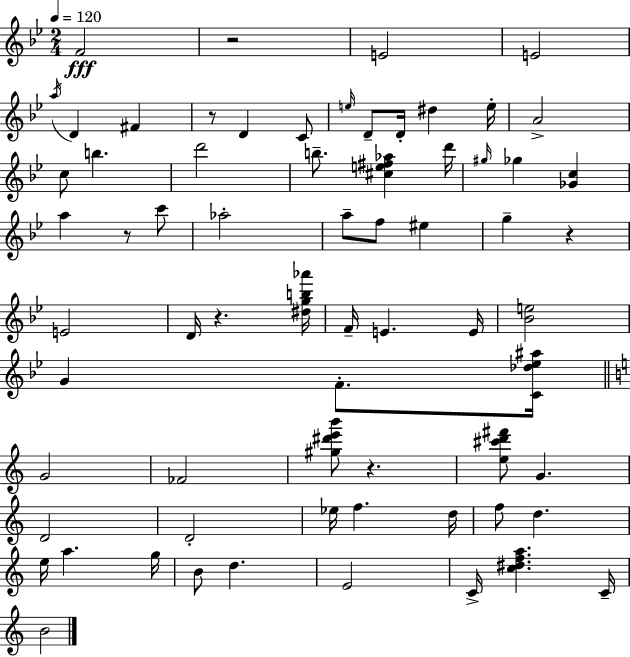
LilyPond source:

{
  \clef treble
  \numericTimeSignature
  \time 2/4
  \key g \minor
  \tempo 4 = 120
  f'2\fff | r2 | e'2 | e'2 | \break \acciaccatura { a''16 } d'4 fis'4 | r8 d'4 c'8 | \grace { e''16 } d'8-- d'16-. dis''4 e''16-. | a'2-> | \break c''8 b''4. | d'''2 | b''8.-- <cis'' e'' fis'' aes''>4 d'''16 | \grace { gis''16 } ges''4 <ges' c''>4 | \break a''4 r8 c'''8 | aes''2-. | a''8-- f''8 eis''4 | g''4-- r4 | \break e'2 | d'16 r4. <dis'' g'' b'' aes'''>16 | f'16-- e'4. e'16 | <bes' e''>2 | \break g'4 f'8.-. <c' des'' ees'' ais''>16 | \bar "||" \break \key c \major g'2 | fes'2 | <gis'' dis''' e''' b'''>8 r4. | <e'' cis''' d''' fis'''>8 g'4. | \break d'2 | d'2-. | ees''16 f''4. d''16 | f''8 d''4. | \break e''16 a''4. g''16 | b'8 d''4. | e'2 | c'16-> <c'' dis'' f'' a''>4. c'16-- | \break b'2 | \bar "|."
}